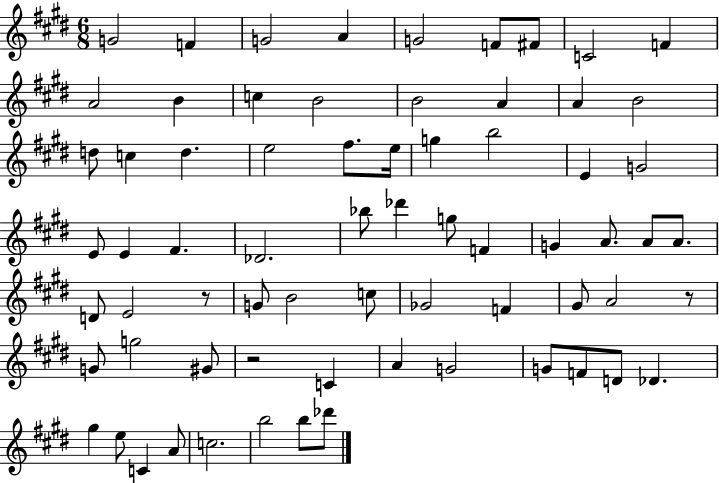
X:1
T:
M:6/8
L:1/8
K:E
=G4 =F2 | =G4 A2 | =G4 =F ^F | =C4 =F2 |
A4 B2 | =c2 B4 | B4 A2 | A2 B4 |
=d =c2 =d3 | e4 f3/2 e/2 | =g2 b4 | E2 =G4 |
E E2 F3 | _D6 | _b _d'2 =g =F2 | =G2 A3/2 A A3/2 |
=D E4 z | =G B4 =c | _G4 =F2 | G A4 z |
=G =g4 ^G | z4 =C2 | A2 =G4 | =G =F =D _D3 |
g2 e =C2 A | =c6 | b4 b _d' |]